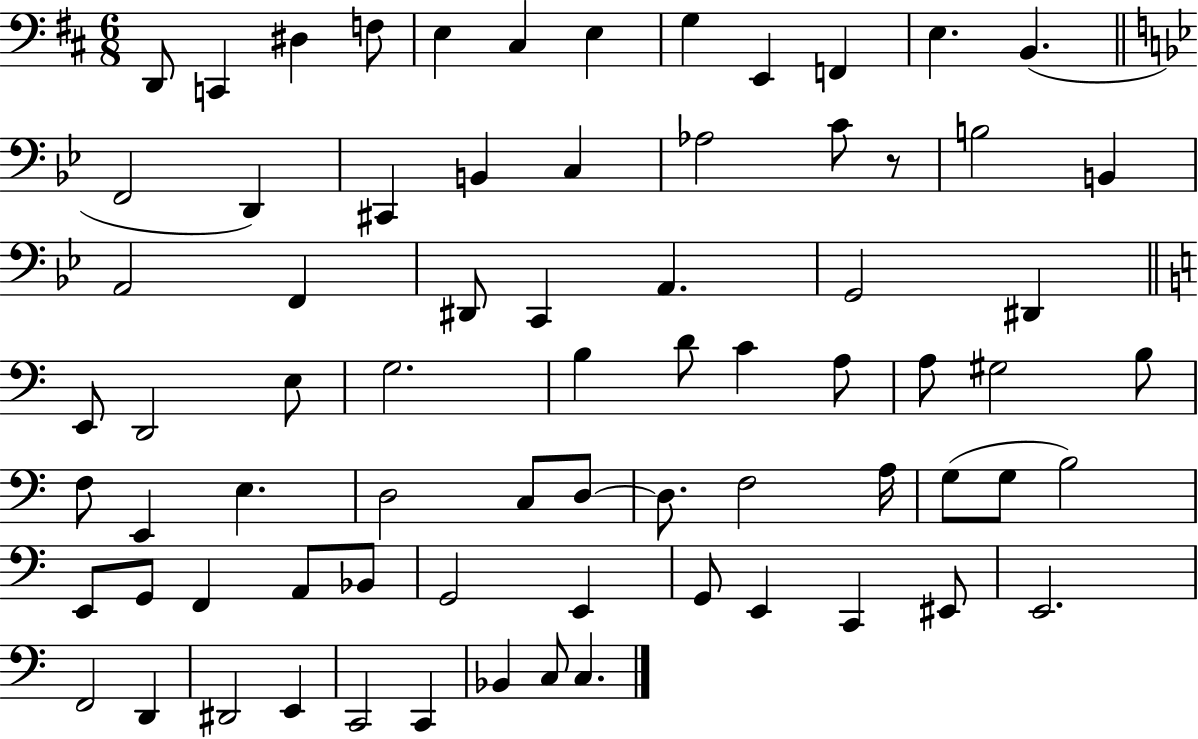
X:1
T:
M:6/8
L:1/8
K:D clef=bass
D,, =C,,2 ^D,2 =F, | E,2 C,2 E,2 | G,2 E,,2 =F,,2 | E,3 (B,,3 ||
K:Gm clef=bass
F,,4 D,,2) | ^C,,2 =B,,2 =C,2 | _A,4 C z | =B,4 =B,,2 |
A,,4 F,,2 | ^D,, C,,2 A,,3 | G,,4 ^D,,2 ||
K:C clef=bass
E,, D,,4 E, | G,6 | B,2 D C2 A, | A, ^G,4 B, |
F, E,,2 E,3 | D,4 C, D,- | D,3/2 F,4 A,/2 | (G, G, B,4) |
E,, G,, F,,2 A,, _B,, | G,,4 E,,2 | G,, E,,2 C,,2 ^E,, | E,,6 |
F,,4 D,,2 | ^D,,4 E,,2 | C,,4 C,,2 | _B,,2 C, C,3 |]